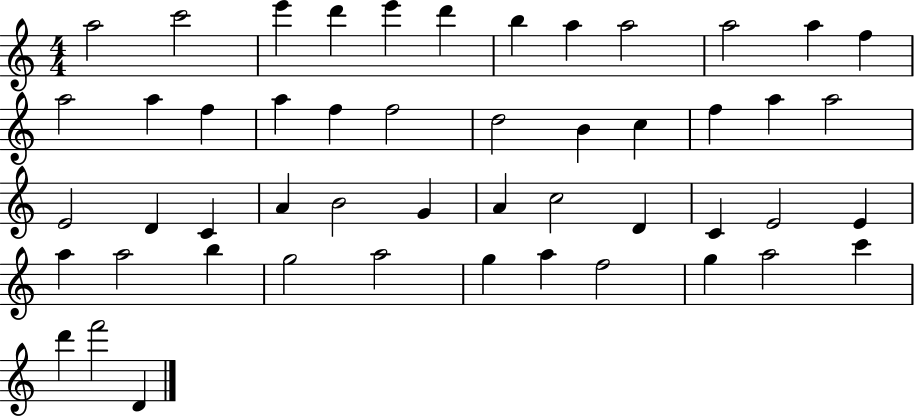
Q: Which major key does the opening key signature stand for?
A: C major